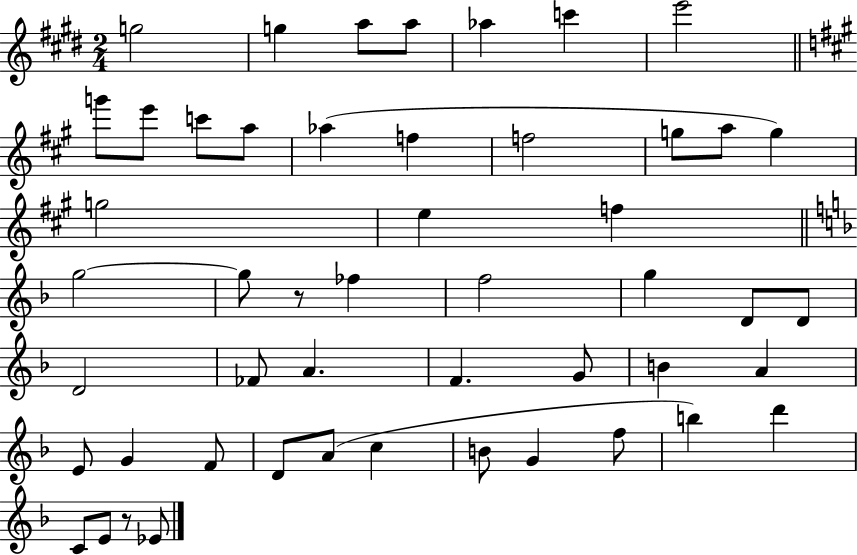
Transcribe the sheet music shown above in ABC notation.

X:1
T:
M:2/4
L:1/8
K:E
=g4 | =g2 a a | _a2 =c'2 | e'4 ||
K:A
=g' e' =c' a | (_a2 =f2 | =f4 | =g a =g2) |
=g4 | e2 =f2 ||
K:Dm
g4- | g z _f2 | f4 | g2 D D |
D4 | _F A3 | F3 G | =B2 A2 |
E G2 F | D (A c2 | =B G2 f | =b2) d'2 |
C E z _E |]